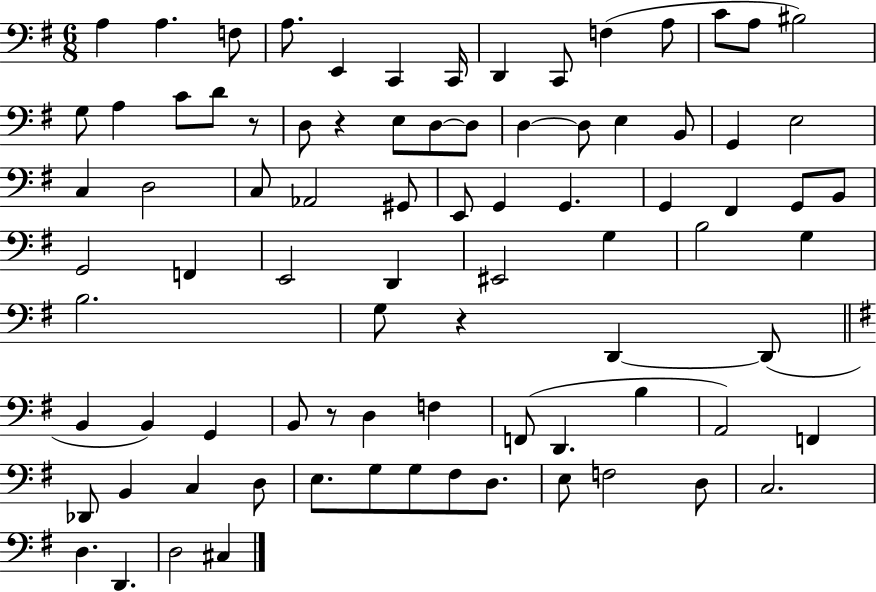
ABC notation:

X:1
T:
M:6/8
L:1/8
K:G clef=bass
A,2 A,3 =F, | A,3/2 E,,2 C,,2 C,,/2 | D,,2 C,, (=F,2 A, | C A, ^B,4) |
G, A,2 C D z | D, z2 E, D,- D, | D,2- D, E,2 B,, | G,,2 E,4 |
C,2 D,4 | C, _A,,4 ^G,, | E,, G,,2 G,,3 | G,,2 F,,2 G,, B,, |
G,,4 =F,,2 | E,,4 D,,2 | ^E,,4 G,2 | B,4 G,2 |
B,6 | G, z2 D,,2- (D,, ||
K:G clef=bass
B,,2 B,,2) G,,2 | B,, z D,2 =F,2 | (=F,, D,,3 B,2 | A,,4) =F,,2 |
_D,, B,,2 C,2 =D, | E,3/2 G, G, F, D,3/2 | E, =F,4 D, | C,6 |
D,3 D,,3 | D,4 ^C,2 |]